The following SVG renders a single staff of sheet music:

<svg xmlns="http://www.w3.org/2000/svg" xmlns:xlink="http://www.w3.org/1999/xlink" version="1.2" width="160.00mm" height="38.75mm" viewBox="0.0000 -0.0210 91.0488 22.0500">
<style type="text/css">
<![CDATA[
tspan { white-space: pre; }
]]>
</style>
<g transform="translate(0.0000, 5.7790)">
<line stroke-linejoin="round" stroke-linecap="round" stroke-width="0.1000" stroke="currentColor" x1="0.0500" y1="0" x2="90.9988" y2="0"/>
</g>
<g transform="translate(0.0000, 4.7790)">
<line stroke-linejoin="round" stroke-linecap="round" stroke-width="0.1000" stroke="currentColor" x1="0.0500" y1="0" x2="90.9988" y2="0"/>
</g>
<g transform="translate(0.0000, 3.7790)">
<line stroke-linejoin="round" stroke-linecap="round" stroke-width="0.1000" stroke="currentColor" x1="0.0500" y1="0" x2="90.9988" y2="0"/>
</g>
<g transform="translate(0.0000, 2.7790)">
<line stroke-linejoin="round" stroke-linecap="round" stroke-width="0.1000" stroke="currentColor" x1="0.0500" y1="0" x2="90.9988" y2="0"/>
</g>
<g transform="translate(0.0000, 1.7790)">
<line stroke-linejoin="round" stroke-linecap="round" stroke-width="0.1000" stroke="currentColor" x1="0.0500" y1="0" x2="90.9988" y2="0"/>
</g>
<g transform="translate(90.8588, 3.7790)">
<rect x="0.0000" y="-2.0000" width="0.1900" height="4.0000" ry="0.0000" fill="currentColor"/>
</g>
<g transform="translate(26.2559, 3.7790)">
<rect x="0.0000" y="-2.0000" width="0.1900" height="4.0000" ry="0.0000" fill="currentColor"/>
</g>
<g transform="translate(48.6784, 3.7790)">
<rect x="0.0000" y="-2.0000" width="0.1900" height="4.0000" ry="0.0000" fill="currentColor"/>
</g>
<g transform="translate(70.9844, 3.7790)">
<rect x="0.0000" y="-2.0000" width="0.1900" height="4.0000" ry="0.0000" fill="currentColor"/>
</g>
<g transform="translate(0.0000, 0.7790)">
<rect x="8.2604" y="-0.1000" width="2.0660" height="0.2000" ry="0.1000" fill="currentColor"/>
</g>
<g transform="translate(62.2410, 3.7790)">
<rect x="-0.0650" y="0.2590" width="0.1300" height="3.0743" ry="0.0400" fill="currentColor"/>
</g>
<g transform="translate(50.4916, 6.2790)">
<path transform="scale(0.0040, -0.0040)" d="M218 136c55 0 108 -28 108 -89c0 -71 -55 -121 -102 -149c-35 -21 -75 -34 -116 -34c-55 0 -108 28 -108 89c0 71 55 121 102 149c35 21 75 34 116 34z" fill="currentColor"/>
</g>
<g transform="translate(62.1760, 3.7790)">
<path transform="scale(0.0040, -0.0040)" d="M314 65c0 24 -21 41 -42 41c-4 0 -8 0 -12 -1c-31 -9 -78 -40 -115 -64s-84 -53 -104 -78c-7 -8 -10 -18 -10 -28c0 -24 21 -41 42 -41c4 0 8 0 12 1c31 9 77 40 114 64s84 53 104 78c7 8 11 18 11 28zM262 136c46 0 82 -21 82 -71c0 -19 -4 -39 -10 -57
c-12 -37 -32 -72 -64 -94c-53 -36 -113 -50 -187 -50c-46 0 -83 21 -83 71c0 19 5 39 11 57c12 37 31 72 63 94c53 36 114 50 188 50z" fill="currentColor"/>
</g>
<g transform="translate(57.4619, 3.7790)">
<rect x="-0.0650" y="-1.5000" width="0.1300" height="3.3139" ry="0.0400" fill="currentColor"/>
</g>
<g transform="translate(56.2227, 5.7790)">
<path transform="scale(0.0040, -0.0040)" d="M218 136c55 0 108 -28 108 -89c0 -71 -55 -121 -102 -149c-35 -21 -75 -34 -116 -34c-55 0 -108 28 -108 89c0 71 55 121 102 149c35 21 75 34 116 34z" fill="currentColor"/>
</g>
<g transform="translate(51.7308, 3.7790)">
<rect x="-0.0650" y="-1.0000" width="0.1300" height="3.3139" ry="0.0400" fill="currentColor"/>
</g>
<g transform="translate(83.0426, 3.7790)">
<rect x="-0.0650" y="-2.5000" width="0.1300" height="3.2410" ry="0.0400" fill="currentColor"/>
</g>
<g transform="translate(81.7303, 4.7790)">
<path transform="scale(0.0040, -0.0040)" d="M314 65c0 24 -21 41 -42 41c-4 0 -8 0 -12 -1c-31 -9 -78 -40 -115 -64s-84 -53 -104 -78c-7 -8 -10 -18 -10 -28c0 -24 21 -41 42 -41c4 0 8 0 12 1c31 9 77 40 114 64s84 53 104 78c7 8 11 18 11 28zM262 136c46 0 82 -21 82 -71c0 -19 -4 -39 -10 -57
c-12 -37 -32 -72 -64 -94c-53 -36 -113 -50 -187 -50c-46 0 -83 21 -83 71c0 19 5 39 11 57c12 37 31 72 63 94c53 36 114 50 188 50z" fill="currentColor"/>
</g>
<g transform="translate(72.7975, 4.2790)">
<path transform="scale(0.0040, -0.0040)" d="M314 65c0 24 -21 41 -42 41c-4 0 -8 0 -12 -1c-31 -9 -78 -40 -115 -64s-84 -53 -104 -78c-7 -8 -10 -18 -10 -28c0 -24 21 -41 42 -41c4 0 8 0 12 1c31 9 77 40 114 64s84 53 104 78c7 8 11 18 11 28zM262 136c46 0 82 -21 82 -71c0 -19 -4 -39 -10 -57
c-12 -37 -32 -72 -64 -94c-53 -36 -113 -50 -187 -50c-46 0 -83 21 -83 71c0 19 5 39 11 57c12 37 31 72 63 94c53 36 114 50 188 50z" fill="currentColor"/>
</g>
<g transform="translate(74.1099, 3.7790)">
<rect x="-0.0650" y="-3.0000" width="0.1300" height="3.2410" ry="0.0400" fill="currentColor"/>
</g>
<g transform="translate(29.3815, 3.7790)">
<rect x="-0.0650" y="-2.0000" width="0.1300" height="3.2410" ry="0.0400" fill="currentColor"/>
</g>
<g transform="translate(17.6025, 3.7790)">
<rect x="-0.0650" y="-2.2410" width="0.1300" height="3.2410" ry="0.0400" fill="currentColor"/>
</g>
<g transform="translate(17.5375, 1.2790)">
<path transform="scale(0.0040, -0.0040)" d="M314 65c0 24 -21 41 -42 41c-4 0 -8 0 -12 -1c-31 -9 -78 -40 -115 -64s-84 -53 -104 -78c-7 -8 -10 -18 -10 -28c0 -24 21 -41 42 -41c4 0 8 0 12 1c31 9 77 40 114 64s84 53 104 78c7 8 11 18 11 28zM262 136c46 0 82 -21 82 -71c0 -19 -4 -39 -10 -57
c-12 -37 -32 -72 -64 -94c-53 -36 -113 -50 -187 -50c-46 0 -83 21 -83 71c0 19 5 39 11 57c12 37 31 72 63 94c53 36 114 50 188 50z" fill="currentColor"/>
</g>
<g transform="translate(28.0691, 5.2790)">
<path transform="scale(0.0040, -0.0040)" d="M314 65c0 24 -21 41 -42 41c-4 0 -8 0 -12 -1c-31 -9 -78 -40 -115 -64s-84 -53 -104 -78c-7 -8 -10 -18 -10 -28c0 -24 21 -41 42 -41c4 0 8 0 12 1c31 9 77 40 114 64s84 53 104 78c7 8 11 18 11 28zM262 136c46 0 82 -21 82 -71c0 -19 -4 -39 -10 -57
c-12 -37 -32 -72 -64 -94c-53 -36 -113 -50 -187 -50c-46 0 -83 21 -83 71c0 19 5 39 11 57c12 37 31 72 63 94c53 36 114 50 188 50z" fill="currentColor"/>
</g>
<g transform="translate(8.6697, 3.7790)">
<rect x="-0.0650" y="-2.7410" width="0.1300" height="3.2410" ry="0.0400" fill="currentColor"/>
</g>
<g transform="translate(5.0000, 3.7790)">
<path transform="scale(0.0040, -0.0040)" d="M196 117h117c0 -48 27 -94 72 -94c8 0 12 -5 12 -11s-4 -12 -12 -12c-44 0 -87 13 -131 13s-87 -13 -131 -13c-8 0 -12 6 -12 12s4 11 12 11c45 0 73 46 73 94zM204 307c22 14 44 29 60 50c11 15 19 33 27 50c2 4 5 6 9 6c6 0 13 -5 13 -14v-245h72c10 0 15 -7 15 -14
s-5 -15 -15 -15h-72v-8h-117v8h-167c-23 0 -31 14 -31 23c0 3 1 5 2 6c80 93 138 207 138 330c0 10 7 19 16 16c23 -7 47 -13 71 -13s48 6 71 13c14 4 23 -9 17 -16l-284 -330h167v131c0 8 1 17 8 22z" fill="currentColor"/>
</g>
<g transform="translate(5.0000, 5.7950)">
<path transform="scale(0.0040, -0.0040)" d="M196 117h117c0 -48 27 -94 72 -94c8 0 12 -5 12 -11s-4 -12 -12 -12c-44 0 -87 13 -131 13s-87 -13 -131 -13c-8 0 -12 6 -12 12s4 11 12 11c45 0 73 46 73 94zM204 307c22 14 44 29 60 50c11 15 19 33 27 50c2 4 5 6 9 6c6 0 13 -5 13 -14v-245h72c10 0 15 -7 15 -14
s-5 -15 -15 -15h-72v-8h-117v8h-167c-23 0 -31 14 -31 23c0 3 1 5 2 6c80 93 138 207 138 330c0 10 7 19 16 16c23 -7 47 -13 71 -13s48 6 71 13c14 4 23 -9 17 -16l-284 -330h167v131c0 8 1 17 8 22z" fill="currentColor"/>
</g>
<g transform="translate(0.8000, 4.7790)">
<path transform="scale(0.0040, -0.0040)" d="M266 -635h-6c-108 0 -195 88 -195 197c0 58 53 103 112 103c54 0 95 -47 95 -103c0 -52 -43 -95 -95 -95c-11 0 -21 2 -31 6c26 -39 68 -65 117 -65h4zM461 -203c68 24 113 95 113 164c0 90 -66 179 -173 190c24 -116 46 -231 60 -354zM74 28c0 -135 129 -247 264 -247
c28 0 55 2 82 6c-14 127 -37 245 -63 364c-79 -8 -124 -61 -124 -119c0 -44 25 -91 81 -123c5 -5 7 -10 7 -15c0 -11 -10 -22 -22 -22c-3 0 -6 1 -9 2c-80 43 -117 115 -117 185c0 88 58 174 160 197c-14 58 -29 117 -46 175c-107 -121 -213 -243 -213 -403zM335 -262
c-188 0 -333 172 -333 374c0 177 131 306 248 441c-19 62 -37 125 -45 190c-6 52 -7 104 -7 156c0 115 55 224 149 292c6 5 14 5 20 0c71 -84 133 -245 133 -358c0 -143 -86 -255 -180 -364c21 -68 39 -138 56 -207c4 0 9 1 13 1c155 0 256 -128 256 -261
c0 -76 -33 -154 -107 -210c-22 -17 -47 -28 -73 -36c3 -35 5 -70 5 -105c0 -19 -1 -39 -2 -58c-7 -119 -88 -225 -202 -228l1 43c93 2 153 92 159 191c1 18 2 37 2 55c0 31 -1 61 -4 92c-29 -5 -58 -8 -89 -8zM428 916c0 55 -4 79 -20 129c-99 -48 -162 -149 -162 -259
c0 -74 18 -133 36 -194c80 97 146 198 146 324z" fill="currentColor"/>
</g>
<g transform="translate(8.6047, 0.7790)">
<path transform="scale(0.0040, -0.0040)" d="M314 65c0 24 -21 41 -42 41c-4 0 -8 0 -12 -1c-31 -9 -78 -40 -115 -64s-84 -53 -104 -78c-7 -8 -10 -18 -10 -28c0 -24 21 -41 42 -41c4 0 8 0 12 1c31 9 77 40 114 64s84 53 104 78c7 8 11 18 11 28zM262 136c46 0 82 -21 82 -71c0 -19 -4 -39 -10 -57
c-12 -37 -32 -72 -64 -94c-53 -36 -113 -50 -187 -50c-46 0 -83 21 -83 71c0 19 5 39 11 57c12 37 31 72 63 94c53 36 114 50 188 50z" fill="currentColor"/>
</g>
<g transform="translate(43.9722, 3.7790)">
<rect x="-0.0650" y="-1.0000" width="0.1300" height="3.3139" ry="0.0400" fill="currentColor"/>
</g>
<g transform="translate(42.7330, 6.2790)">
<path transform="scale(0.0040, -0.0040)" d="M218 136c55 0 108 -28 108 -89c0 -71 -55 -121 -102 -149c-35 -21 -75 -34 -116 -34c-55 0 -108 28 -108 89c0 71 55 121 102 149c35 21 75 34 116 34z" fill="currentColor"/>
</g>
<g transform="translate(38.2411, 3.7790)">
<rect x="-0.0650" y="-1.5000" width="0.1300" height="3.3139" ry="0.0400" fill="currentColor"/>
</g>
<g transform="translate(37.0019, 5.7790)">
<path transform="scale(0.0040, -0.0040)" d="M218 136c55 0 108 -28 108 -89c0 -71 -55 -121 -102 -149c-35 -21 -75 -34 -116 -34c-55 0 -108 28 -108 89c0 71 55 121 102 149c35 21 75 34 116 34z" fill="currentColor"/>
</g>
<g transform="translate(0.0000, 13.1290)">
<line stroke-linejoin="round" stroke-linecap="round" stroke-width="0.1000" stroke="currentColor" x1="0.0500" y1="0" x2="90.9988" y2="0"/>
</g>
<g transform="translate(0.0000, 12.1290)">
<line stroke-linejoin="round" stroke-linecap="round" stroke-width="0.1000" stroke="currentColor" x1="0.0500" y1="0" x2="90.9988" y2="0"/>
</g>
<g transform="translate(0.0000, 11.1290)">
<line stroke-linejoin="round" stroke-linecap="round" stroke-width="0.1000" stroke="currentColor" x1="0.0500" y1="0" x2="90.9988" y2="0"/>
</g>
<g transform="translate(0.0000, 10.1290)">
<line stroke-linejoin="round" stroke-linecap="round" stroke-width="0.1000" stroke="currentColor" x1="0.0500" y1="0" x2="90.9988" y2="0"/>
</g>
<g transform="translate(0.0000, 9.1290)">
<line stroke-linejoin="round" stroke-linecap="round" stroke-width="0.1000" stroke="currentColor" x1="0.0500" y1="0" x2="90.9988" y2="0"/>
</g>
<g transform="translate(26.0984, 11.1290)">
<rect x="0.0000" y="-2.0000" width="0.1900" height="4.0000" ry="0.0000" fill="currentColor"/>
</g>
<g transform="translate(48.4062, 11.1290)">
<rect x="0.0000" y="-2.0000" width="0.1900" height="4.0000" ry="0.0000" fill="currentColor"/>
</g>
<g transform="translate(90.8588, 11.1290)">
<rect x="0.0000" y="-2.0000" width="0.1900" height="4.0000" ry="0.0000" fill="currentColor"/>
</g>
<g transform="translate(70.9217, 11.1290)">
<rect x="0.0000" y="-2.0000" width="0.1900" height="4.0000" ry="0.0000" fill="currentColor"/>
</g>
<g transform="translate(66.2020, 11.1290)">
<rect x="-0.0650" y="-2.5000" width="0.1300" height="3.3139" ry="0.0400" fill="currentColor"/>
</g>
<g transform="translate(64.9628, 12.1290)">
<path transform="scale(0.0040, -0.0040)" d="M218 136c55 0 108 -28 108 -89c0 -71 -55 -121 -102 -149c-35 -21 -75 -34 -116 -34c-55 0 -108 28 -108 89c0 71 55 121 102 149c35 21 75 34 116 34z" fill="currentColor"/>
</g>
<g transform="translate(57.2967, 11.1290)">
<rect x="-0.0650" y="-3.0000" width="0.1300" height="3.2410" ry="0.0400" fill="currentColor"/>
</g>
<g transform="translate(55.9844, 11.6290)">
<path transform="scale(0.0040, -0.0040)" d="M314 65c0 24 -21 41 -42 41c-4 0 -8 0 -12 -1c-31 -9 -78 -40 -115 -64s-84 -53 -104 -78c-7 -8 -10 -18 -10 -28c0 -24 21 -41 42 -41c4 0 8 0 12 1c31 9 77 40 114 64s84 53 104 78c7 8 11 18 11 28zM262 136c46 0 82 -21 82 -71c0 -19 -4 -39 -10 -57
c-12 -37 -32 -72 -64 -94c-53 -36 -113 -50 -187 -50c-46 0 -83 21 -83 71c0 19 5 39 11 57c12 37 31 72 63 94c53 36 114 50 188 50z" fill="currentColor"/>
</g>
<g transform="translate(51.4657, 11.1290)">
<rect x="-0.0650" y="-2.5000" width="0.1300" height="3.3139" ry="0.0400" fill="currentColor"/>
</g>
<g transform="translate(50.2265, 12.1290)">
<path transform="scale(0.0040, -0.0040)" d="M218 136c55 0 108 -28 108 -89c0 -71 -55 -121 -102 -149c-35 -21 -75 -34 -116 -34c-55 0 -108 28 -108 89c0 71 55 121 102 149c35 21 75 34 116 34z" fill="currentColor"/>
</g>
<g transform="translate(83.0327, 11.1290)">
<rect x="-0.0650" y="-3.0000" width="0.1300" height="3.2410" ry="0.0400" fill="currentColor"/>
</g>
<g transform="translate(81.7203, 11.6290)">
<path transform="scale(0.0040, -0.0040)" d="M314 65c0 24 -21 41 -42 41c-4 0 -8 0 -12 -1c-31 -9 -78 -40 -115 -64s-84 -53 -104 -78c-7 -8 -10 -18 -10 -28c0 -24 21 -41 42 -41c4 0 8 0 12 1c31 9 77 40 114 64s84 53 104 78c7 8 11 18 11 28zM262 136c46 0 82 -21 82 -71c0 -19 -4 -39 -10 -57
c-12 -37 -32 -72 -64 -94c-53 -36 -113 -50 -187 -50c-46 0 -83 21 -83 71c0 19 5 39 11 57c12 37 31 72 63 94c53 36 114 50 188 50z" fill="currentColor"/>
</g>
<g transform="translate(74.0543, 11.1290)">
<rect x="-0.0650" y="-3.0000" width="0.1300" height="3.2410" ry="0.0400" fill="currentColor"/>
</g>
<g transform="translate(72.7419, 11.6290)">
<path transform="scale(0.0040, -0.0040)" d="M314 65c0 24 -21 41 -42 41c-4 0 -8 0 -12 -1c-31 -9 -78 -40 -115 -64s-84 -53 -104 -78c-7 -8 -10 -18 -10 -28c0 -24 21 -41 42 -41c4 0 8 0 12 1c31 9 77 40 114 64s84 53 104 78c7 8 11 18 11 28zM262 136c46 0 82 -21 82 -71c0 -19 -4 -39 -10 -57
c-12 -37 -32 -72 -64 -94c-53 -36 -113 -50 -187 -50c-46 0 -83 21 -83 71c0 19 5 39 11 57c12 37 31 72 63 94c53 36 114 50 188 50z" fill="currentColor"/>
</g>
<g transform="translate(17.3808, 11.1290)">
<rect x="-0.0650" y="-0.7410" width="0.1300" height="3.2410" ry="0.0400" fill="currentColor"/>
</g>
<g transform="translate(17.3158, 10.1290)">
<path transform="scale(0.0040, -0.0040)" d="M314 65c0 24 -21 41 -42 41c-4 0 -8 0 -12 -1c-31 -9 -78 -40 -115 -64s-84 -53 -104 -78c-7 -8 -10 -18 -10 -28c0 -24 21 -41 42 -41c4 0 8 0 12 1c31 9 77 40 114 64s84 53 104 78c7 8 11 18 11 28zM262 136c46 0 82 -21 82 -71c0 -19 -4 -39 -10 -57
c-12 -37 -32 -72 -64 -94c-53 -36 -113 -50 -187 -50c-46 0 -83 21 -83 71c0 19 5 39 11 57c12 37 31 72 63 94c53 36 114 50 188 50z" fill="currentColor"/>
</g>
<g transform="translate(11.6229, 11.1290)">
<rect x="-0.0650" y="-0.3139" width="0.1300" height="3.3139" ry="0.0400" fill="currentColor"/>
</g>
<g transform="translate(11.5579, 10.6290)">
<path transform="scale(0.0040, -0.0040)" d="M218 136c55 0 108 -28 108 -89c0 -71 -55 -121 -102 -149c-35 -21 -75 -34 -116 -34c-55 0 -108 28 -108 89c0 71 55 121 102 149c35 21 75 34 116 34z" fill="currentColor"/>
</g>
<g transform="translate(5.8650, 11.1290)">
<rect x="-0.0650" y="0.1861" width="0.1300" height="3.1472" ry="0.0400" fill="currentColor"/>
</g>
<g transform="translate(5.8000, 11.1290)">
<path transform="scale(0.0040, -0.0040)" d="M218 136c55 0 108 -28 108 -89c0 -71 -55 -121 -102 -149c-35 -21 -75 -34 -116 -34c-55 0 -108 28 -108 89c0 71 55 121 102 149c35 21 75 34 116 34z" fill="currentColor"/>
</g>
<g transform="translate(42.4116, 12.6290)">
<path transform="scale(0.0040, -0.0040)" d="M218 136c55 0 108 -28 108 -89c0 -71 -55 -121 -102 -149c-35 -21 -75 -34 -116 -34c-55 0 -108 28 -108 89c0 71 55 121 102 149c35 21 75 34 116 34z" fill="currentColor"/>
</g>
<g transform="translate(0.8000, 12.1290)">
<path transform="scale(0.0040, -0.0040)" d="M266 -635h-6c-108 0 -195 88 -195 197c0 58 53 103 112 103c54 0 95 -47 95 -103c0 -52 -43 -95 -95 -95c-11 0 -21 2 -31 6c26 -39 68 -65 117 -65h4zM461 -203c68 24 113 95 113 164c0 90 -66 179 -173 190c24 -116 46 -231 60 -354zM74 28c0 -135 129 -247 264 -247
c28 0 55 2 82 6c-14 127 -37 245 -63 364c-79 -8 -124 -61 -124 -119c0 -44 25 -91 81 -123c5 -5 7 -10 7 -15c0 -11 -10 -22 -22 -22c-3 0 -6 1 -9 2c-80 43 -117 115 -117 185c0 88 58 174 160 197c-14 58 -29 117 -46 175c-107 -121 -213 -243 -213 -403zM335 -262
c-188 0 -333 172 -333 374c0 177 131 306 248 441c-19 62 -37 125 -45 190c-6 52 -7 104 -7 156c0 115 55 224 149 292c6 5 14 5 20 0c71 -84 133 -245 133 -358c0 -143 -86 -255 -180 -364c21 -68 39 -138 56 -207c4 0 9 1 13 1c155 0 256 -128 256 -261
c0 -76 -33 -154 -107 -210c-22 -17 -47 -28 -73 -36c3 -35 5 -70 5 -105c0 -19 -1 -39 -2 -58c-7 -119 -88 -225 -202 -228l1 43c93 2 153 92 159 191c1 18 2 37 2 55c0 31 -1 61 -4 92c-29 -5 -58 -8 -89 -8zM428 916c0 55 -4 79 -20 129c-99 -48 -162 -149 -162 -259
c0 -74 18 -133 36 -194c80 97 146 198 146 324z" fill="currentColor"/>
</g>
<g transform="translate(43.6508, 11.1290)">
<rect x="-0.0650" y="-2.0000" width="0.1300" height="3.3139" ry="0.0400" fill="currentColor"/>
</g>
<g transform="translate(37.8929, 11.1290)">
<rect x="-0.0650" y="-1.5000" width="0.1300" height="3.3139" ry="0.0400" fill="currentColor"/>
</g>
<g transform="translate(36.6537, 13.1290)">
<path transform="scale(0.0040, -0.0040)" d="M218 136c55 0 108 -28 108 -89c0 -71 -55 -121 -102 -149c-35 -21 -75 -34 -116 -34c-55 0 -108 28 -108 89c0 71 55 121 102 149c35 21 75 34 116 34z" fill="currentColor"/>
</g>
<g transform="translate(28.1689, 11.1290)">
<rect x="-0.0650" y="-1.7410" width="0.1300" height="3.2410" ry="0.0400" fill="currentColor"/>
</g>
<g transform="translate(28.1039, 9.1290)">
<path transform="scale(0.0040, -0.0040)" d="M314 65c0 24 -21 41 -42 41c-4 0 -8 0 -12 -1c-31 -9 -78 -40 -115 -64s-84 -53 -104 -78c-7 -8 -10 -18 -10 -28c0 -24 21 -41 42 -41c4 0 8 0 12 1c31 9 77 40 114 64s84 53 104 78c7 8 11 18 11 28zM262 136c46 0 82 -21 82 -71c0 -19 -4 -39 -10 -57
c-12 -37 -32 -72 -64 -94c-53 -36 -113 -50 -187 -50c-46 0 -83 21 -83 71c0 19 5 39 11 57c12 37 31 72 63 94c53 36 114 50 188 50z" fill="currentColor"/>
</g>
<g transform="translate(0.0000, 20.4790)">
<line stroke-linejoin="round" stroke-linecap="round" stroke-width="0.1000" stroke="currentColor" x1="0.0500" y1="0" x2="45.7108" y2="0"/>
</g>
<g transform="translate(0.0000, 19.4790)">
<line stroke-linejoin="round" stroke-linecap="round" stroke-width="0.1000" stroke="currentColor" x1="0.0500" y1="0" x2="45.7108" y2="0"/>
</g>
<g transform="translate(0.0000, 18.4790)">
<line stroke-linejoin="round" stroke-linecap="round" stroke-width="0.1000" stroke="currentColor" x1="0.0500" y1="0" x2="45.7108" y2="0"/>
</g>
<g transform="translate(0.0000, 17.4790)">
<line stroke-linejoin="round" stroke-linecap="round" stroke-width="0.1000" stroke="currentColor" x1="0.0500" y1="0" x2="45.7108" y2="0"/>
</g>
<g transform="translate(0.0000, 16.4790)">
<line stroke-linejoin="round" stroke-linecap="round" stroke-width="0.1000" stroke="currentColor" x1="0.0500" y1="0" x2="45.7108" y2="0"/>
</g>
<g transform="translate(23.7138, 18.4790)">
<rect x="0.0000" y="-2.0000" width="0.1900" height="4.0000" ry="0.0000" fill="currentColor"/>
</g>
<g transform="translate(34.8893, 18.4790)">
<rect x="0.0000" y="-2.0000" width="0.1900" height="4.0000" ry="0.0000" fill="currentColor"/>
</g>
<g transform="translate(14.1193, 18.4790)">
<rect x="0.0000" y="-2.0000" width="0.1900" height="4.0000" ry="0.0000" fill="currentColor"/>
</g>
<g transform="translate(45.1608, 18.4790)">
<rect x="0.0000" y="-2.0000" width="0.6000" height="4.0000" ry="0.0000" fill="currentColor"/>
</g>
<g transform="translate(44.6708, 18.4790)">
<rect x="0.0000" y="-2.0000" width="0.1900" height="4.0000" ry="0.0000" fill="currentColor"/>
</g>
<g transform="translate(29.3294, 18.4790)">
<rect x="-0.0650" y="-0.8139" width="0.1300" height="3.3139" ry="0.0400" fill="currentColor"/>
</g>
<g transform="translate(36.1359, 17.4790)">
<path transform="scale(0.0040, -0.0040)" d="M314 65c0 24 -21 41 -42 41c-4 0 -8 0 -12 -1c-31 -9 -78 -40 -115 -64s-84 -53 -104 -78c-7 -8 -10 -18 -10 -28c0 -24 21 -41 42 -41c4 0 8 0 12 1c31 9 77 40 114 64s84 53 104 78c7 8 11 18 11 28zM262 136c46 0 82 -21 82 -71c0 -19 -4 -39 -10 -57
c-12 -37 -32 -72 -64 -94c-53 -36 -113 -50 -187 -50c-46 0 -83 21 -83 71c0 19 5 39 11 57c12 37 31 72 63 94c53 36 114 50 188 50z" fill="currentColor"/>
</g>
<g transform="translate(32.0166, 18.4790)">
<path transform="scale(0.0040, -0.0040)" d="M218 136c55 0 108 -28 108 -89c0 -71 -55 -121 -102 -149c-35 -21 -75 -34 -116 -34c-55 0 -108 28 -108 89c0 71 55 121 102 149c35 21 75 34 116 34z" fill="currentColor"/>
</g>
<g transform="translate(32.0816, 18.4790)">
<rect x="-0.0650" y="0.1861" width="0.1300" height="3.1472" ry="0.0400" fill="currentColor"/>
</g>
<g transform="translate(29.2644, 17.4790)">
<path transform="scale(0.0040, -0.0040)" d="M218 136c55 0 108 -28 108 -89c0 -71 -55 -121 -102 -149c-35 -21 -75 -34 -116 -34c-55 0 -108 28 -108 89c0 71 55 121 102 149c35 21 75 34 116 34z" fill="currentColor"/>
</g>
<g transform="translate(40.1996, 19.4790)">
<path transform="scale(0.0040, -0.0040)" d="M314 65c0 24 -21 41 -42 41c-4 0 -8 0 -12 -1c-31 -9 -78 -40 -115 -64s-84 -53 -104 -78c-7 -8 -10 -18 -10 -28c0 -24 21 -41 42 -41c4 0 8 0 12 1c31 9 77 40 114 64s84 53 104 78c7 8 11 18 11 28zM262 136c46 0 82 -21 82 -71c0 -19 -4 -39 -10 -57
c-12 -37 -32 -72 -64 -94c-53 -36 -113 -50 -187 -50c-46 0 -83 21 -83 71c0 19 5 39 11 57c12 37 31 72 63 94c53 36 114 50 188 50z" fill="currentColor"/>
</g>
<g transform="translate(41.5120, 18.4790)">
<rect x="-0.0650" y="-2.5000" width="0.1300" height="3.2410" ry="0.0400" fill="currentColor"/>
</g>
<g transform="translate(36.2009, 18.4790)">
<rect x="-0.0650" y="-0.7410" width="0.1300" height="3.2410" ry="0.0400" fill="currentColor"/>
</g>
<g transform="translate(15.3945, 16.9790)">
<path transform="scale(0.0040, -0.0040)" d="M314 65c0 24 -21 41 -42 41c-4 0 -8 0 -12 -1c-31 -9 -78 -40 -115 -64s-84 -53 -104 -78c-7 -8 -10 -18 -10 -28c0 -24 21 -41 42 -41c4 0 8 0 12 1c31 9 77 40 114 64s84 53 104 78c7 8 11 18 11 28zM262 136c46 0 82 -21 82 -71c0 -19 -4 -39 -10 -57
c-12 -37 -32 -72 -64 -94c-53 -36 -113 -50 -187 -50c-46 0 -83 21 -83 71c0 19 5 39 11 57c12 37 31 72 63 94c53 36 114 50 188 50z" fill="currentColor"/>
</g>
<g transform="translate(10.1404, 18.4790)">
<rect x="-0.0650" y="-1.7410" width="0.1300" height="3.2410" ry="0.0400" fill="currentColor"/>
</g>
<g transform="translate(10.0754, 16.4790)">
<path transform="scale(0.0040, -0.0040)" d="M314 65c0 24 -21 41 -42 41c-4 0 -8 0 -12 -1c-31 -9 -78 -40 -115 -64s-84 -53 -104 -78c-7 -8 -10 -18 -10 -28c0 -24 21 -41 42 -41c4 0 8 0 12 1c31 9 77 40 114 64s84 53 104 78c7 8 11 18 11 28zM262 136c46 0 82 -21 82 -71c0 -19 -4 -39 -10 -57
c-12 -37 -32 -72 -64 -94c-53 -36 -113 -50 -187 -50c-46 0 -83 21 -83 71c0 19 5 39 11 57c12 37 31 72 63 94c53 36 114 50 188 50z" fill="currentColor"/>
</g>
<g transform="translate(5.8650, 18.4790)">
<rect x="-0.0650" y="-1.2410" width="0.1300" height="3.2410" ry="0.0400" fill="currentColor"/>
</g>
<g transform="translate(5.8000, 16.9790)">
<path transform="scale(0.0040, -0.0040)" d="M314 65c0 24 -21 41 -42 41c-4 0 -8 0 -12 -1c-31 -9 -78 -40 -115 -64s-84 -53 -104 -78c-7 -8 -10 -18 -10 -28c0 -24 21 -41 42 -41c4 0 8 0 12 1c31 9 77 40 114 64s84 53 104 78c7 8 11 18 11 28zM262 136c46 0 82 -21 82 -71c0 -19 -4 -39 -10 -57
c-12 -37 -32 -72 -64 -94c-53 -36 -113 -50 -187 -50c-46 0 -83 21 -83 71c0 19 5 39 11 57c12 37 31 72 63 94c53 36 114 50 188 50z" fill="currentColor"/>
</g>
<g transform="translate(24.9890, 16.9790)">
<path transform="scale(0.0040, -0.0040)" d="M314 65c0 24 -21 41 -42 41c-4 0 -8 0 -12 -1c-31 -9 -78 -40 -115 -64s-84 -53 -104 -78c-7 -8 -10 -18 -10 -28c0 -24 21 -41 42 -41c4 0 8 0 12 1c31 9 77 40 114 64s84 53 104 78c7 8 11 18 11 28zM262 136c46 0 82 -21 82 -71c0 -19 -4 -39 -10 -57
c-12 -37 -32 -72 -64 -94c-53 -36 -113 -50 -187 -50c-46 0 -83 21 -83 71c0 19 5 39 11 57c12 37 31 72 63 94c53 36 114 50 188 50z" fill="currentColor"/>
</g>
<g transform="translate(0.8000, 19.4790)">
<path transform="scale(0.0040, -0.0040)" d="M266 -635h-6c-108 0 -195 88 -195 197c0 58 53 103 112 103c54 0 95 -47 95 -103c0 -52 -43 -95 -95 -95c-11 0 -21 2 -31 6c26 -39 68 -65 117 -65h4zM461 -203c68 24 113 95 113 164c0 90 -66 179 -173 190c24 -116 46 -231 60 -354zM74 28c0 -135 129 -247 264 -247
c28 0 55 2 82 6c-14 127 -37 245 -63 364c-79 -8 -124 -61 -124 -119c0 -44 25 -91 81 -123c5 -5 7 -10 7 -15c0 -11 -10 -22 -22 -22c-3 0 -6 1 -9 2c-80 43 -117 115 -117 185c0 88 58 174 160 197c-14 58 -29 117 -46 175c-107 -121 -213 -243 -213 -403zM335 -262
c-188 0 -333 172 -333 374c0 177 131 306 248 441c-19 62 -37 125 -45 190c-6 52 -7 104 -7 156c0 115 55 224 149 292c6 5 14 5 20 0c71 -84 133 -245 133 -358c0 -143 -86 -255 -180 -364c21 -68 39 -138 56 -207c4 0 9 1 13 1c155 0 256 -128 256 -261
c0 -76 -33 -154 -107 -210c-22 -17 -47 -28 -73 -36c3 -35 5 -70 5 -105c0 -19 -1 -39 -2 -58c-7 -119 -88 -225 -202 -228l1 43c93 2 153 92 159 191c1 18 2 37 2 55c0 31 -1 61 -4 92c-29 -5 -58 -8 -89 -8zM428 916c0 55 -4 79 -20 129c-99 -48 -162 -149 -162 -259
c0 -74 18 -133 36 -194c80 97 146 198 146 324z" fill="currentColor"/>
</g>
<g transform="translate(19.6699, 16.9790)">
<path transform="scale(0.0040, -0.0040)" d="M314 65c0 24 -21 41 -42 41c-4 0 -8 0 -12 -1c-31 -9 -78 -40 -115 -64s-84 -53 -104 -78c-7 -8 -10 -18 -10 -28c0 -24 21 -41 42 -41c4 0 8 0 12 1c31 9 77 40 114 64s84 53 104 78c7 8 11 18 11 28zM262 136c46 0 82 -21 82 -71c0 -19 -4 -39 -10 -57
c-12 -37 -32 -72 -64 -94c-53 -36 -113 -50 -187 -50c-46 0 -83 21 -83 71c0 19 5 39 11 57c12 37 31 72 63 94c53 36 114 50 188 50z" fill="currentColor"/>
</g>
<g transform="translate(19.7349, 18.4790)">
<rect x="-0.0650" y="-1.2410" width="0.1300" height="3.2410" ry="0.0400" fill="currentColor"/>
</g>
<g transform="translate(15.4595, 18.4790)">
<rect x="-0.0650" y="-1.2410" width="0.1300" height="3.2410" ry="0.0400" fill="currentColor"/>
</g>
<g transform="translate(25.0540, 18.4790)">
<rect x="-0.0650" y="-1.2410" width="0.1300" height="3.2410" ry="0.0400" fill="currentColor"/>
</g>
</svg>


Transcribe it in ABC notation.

X:1
T:
M:4/4
L:1/8
K:C
a4 g4 | F4 E2 D2 | D2 E2 B4 | A4 G4 |
B2 c2 d4 | f4 E2 F2 | G2 A4 G2 | A4 A4 |
e4 f4 | e4 e4 | e4 d2 B2 | d4 G4 |]